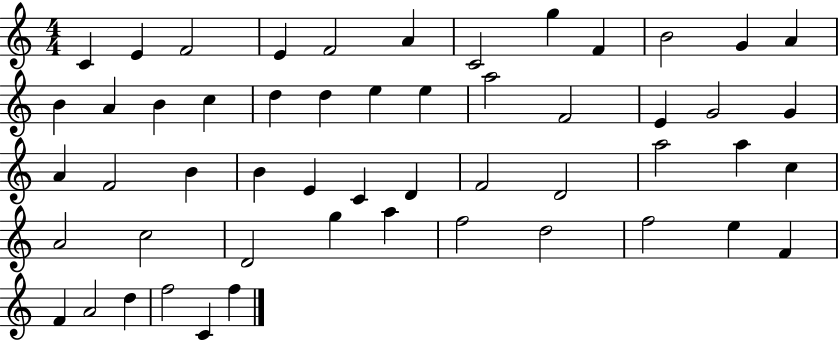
C4/q E4/q F4/h E4/q F4/h A4/q C4/h G5/q F4/q B4/h G4/q A4/q B4/q A4/q B4/q C5/q D5/q D5/q E5/q E5/q A5/h F4/h E4/q G4/h G4/q A4/q F4/h B4/q B4/q E4/q C4/q D4/q F4/h D4/h A5/h A5/q C5/q A4/h C5/h D4/h G5/q A5/q F5/h D5/h F5/h E5/q F4/q F4/q A4/h D5/q F5/h C4/q F5/q